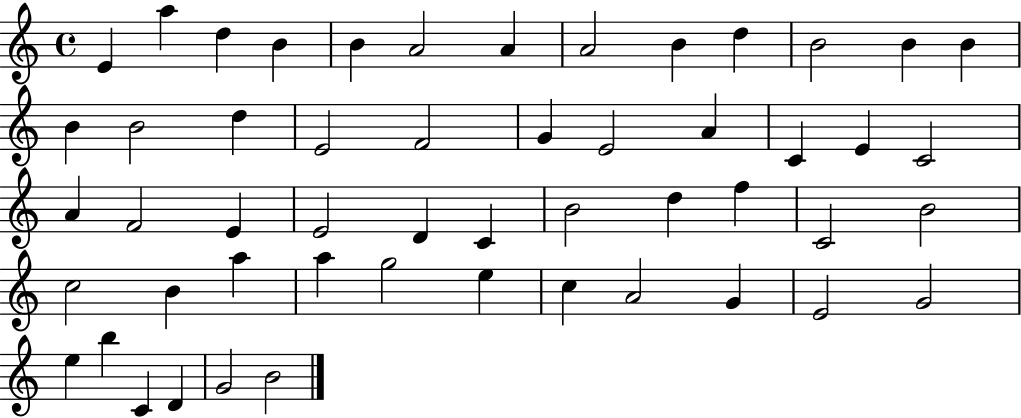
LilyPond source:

{
  \clef treble
  \time 4/4
  \defaultTimeSignature
  \key c \major
  e'4 a''4 d''4 b'4 | b'4 a'2 a'4 | a'2 b'4 d''4 | b'2 b'4 b'4 | \break b'4 b'2 d''4 | e'2 f'2 | g'4 e'2 a'4 | c'4 e'4 c'2 | \break a'4 f'2 e'4 | e'2 d'4 c'4 | b'2 d''4 f''4 | c'2 b'2 | \break c''2 b'4 a''4 | a''4 g''2 e''4 | c''4 a'2 g'4 | e'2 g'2 | \break e''4 b''4 c'4 d'4 | g'2 b'2 | \bar "|."
}